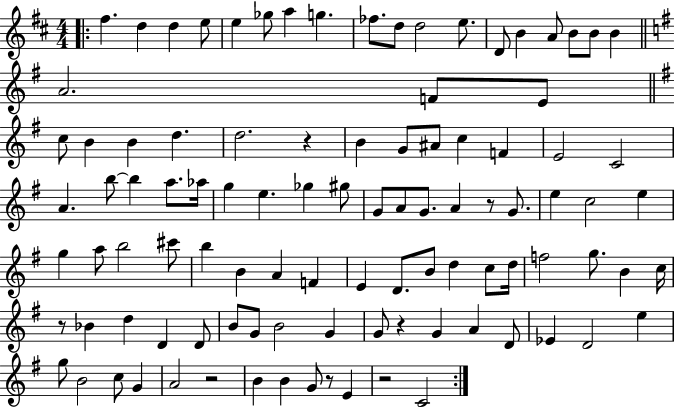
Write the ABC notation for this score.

X:1
T:
M:4/4
L:1/8
K:D
|: f3 d2 d2 e | e2 _g a2 =g3 | _f3/2 d d4 e3/2 | D B2 A B B B2 ||
K:G
A6 =F E ||
K:G
c B2 B2 d3 | d6 z2 | B2 G ^A c2 =F2 | E4 C4 |
A3 b- b2 a3/2 _a/2 | g2 e3 _g2 ^g | G A G3/2 A2 z G3/2 | e2 c4 e2 |
g2 a b4 ^c' | b2 B2 A2 =F2 | E2 D3/2 B d2 c d/2 | =f4 g3/2 B2 c/2 |
z _B2 d2 D2 D | B G B4 G2 | G z2 G2 A2 D | _E2 D4 =e2 |
g B4 c G2 | A4 z4 | B2 B2 G z E2 | z4 C4 :|